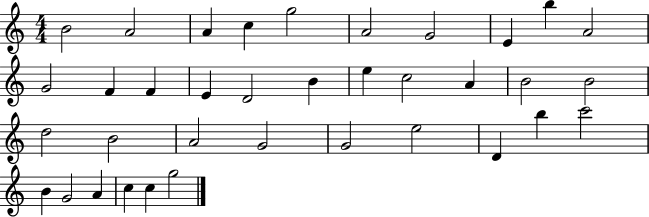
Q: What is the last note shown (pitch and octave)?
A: G5